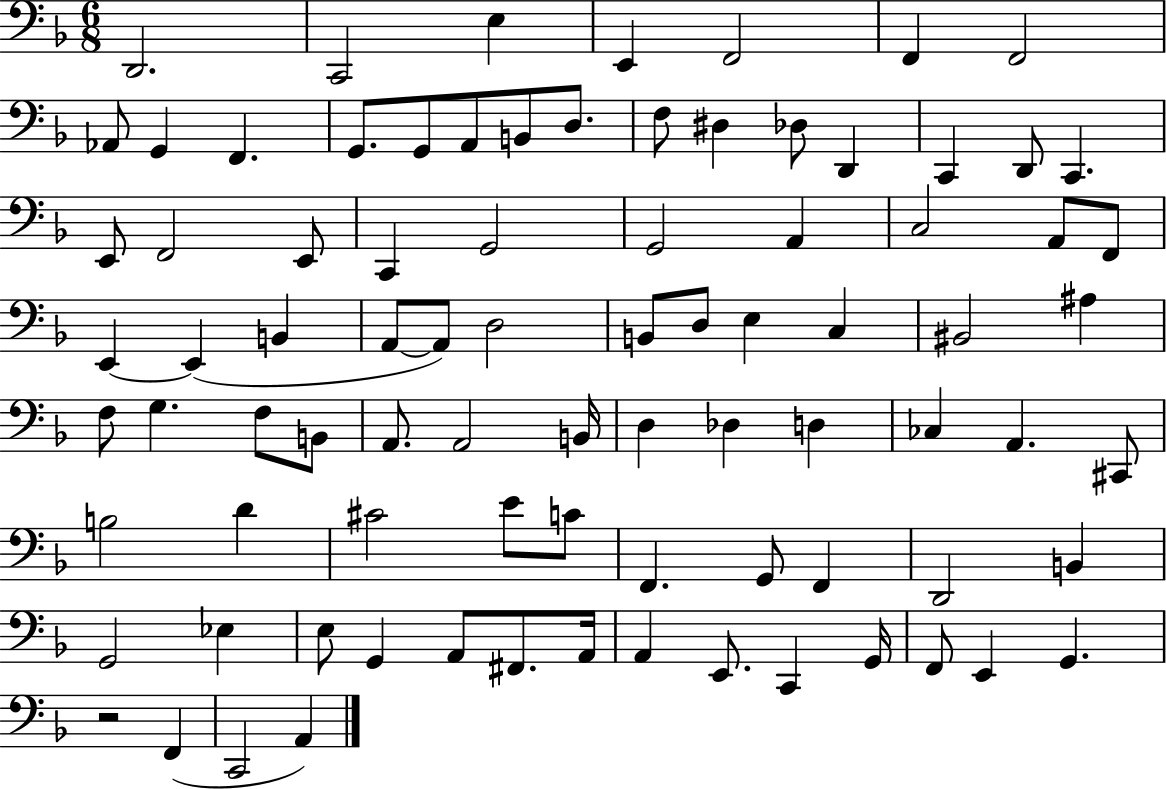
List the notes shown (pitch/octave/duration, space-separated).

D2/h. C2/h E3/q E2/q F2/h F2/q F2/h Ab2/e G2/q F2/q. G2/e. G2/e A2/e B2/e D3/e. F3/e D#3/q Db3/e D2/q C2/q D2/e C2/q. E2/e F2/h E2/e C2/q G2/h G2/h A2/q C3/h A2/e F2/e E2/q E2/q B2/q A2/e A2/e D3/h B2/e D3/e E3/q C3/q B#2/h A#3/q F3/e G3/q. F3/e B2/e A2/e. A2/h B2/s D3/q Db3/q D3/q Cb3/q A2/q. C#2/e B3/h D4/q C#4/h E4/e C4/e F2/q. G2/e F2/q D2/h B2/q G2/h Eb3/q E3/e G2/q A2/e F#2/e. A2/s A2/q E2/e. C2/q G2/s F2/e E2/q G2/q. R/h F2/q C2/h A2/q